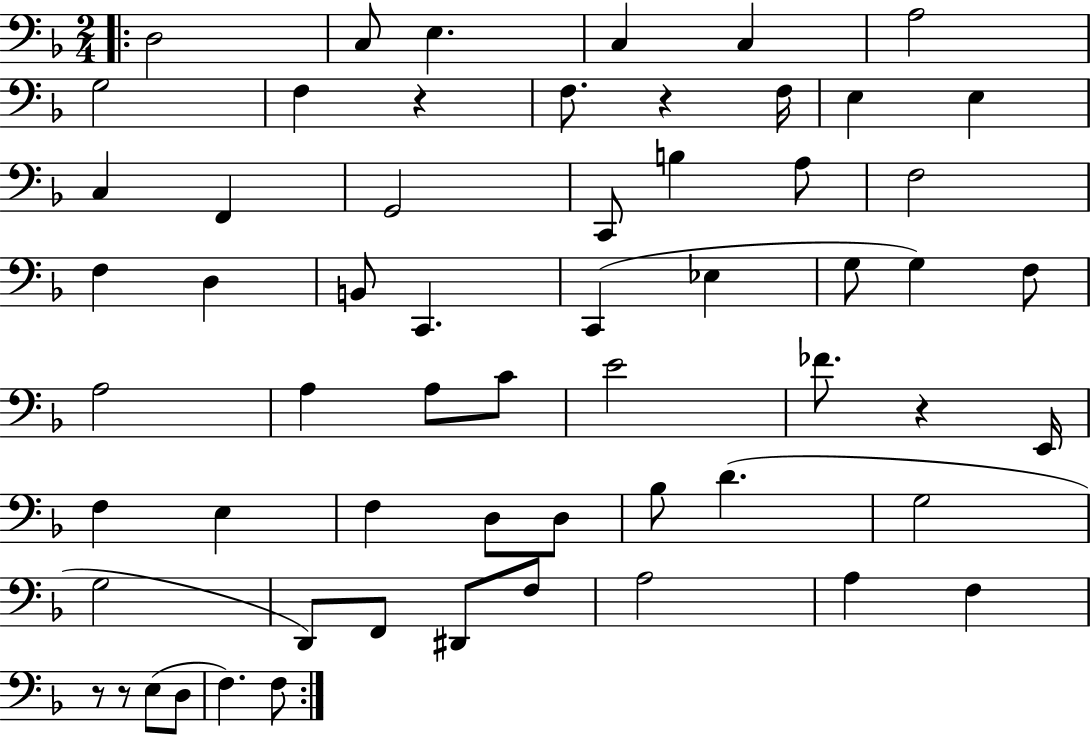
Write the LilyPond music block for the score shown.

{
  \clef bass
  \numericTimeSignature
  \time 2/4
  \key f \major
  \repeat volta 2 { \bar ".|:" d2 | c8 e4. | c4 c4 | a2 | \break g2 | f4 r4 | f8. r4 f16 | e4 e4 | \break c4 f,4 | g,2 | c,8 b4 a8 | f2 | \break f4 d4 | b,8 c,4. | c,4( ees4 | g8 g4) f8 | \break a2 | a4 a8 c'8 | e'2 | fes'8. r4 e,16 | \break f4 e4 | f4 d8 d8 | bes8 d'4.( | g2 | \break g2 | d,8) f,8 dis,8 f8 | a2 | a4 f4 | \break r8 r8 e8( d8 | f4.) f8 | }
}